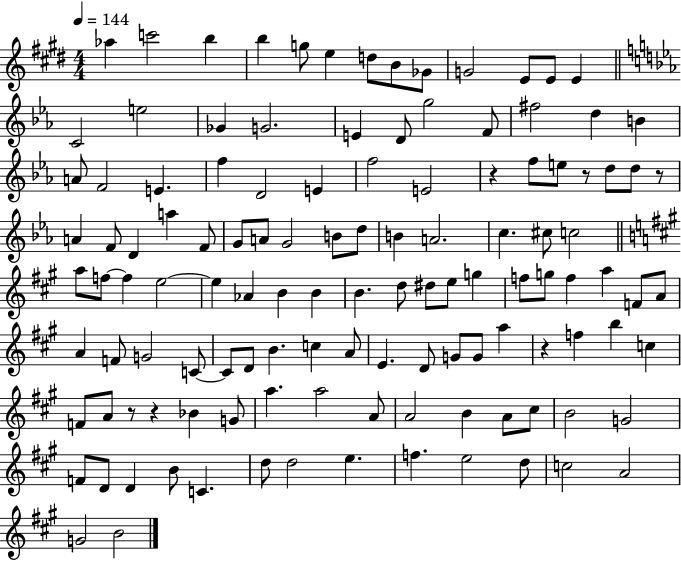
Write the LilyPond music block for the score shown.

{
  \clef treble
  \numericTimeSignature
  \time 4/4
  \key e \major
  \tempo 4 = 144
  aes''4 c'''2 b''4 | b''4 g''8 e''4 d''8 b'8 ges'8 | g'2 e'8 e'8 e'4 | \bar "||" \break \key c \minor c'2 e''2 | ges'4 g'2. | e'4 d'8 g''2 f'8 | fis''2 d''4 b'4 | \break a'8 f'2 e'4. | f''4 d'2 e'4 | f''2 e'2 | r4 f''8 e''8 r8 d''8 d''8 r8 | \break a'4 f'8 d'4 a''4 f'8 | g'8 a'8 g'2 b'8 d''8 | b'4 a'2. | c''4. cis''8 c''2 | \break \bar "||" \break \key a \major a''8 f''8~ f''4 e''2~ | e''4 aes'4 b'4 b'4 | b'4. d''8 dis''8 e''8 g''4 | f''8 g''8 f''4 a''4 f'8 a'8 | \break a'4 f'8 g'2 c'8~ | c'8 d'8 b'4. c''4 a'8 | e'4. d'8 g'8 g'8 a''4 | r4 f''4 b''4 c''4 | \break f'8 a'8 r8 r4 bes'4 g'8 | a''4. a''2 a'8 | a'2 b'4 a'8 cis''8 | b'2 g'2 | \break f'8 d'8 d'4 b'8 c'4. | d''8 d''2 e''4. | f''4. e''2 d''8 | c''2 a'2 | \break g'2 b'2 | \bar "|."
}